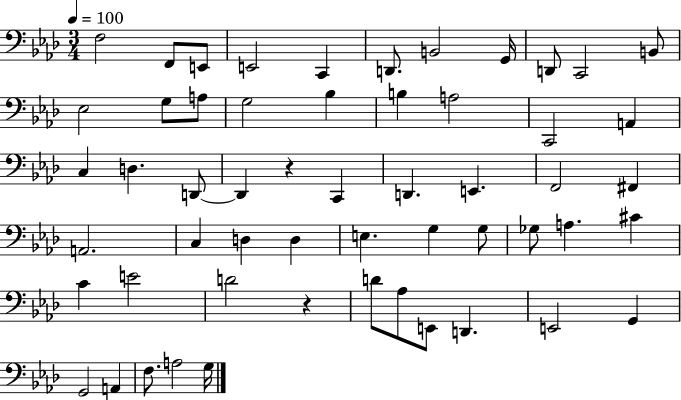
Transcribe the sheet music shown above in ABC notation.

X:1
T:
M:3/4
L:1/8
Q:1/4=100
K:Ab clef=bass
F,4 F,, =E,, | =E,,4 C,,2 | =D,,3/2 =B,,4 G,,/2 | =D,, C,,4 =B,, |
E,4 G, =A, | G,4 B,2 | =B,2 =A,4 | C,,4 =A,,2 |
C,2 =D,3 =D,,- | =D,,2 z2 C,,2 | =D,,3 =E,,3 | F,,4 ^F,,2 |
=A,,6 | C,2 =D,2 =D,2 | =E,3 G,2 G, | _G, =A,3 ^C2 |
C2 =E4 | =D4 z2 | =D A, =E,, =D,,3 | =E,,4 G,,2 |
G,,4 =A,,2 | F,3/2 =A,4 G,/2 |]